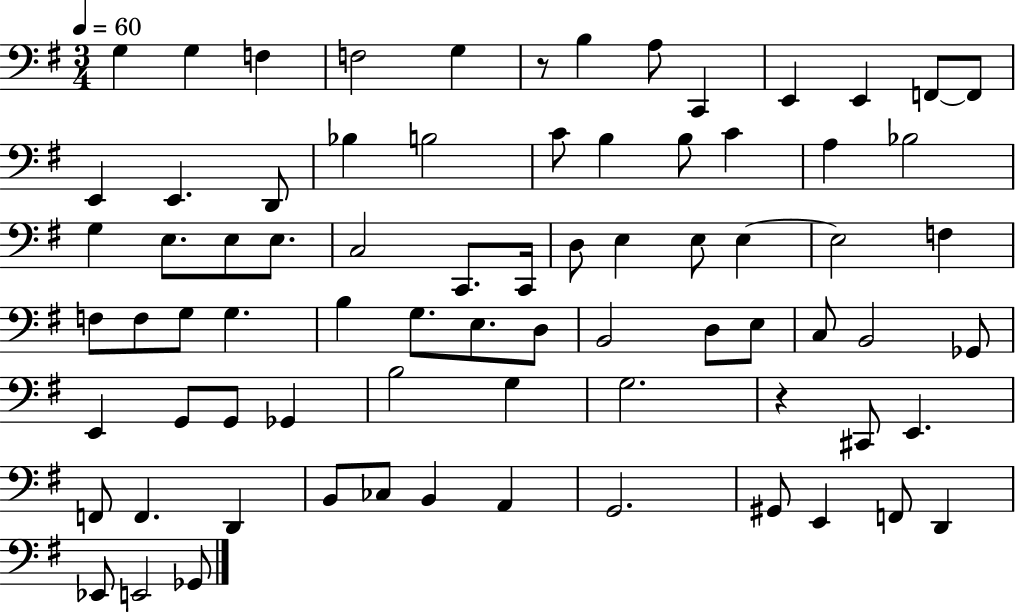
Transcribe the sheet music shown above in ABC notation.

X:1
T:
M:3/4
L:1/8
Q:1/4=60
K:G clef=bass
G,2 G,2 =F,2 | =F,4 G,2 | z B,2 A, C,,2 | E,,2 E,,2 =F,,- =F,, |
E,,2 E,,3 D,, | _B,2 =B,4 | C B,2 B, C2 | A,2 _B,4 |
G,2 E,3/2 E, E,3/2 | C,4 C,,3/2 C,,/2 | D, E,2 E, E,2- | E,4 =F,2 |
=F, =F, G, G,3 | B,2 G,3/2 E,3/2 D, | B,,4 D, E, | C, B,,4 _G,, |
E,,2 G,, G,, _G,,2 | B,4 G,2 | G,6 | z2 ^C,, E,,3 |
=F,, =F,,3 D,,2 | B,, _C, B,,2 A,,2 | G,,6 | ^G,, E,,2 =F,, D,,2 |
_E,, =E,,4 _G,, |]